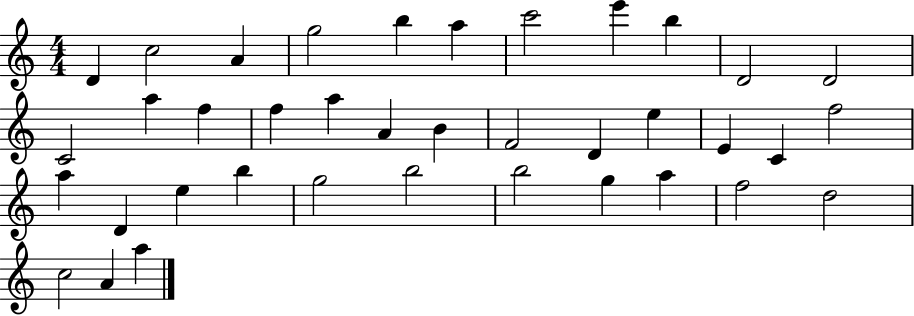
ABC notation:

X:1
T:
M:4/4
L:1/8
K:C
D2 c4 A2 | g4 b2 a2 | c'4 e'2 b2 | D4 D4 |
C4 a2 f2 | f2 a2 A2 B2 | F4 D2 e2 | E2 C2 f4 |
a2 D2 e2 b2 | g4 b4 | b4 g2 a2 | f4 d4 |
c4 A2 a2 |]